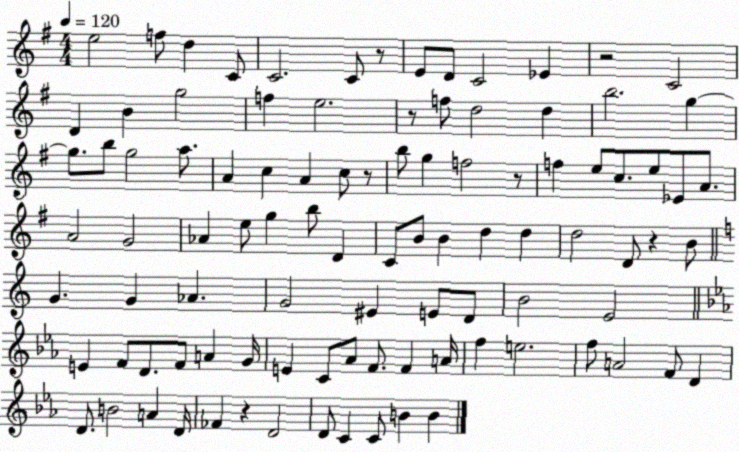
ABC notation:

X:1
T:
M:4/4
L:1/8
Q:1/4=120
K:G
e4 =f d2 C | C6 C z | E D C4 _E2 | z4 C4 |
D2 B2 g4 | =f2 e6 | z =f d4 d2 | b6 g2- |
g3/2 b g4 a3/2 | A2 c2 A2 c z | b g2 =f4 z | =f2 e c3/2 e _E A3/2 |
A4 G4 | _A2 e g2 b D2 | C B B2 d2 d2 | d4 D z2 B ||
K:C
G3 G2 _A3 | G4 ^E2 =E D | B4 E4 ||
K:Eb
=E2 F D3/2 F =A2 G/2 | =E2 C A F3/2 F2 =A/2 | f2 =e6 | f =A4 F D2 |
D3/2 =B4 =A2 D/2 | _F2 z2 D4 | D C2 C =B2 =B2 |]